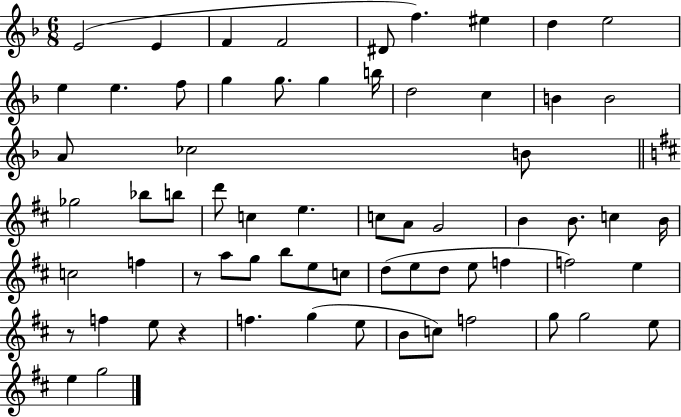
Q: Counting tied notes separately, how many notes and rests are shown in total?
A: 66